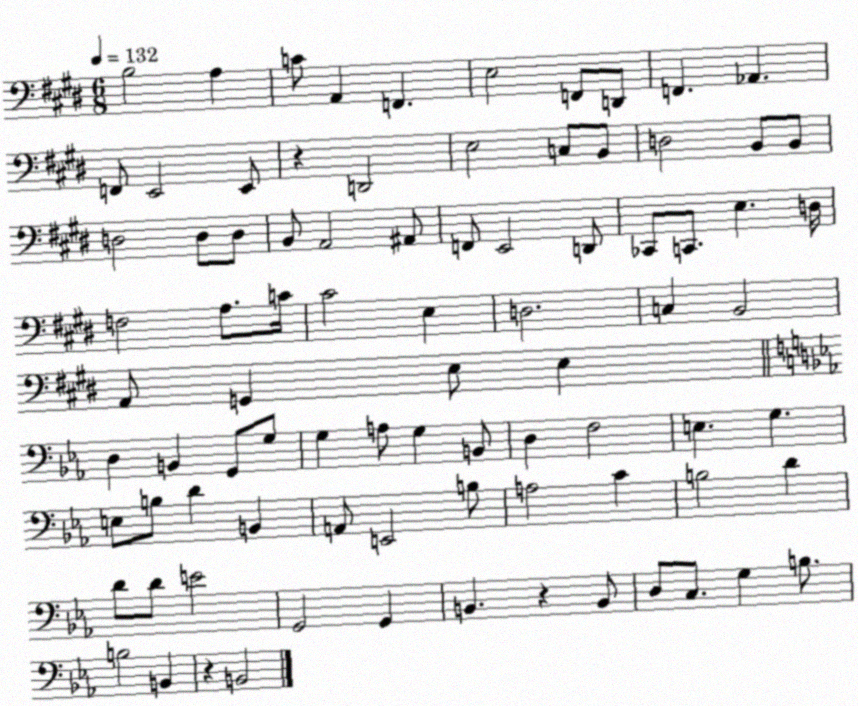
X:1
T:
M:6/8
L:1/8
Q:1/4=132
K:E clef=bass
B,4 A,2 | =C A,,2 =F,,3 | E,4 =F,, =D,, | =F,,3 _A,,3 |
=F,, E,,4 E,, | z2 =D,,4 | E,4 =C, B,, | =D,4 B,, B,, |
=D,4 =D, =D, | B,, A,,4 ^A,, | =F,, E,,4 =D,, | _C,, =C,,3/2 E,3 =D,/2 |
=F,4 A,3/2 =C/2 | C4 E,2 | =D,6 | =C,2 B,,4 |
A,, =G,,2 E, E,2 ||
K:Eb clef=bass
D,2 =B,,2 G,, G, | G,2 =A, G,2 =B,, | D,2 F,4 | =E,3 G,3 |
=E, =B, D2 =B,,2 | =A,, =E,,4 =B, | =A,4 C2 | =B,4 D2 |
D D =E4 | G,,4 G,,2 | =B,,3 z2 =B,, | D, C,3/2 G,2 =B,3/2 |
=B,4 =B,,2 | z2 =B,,4 |]